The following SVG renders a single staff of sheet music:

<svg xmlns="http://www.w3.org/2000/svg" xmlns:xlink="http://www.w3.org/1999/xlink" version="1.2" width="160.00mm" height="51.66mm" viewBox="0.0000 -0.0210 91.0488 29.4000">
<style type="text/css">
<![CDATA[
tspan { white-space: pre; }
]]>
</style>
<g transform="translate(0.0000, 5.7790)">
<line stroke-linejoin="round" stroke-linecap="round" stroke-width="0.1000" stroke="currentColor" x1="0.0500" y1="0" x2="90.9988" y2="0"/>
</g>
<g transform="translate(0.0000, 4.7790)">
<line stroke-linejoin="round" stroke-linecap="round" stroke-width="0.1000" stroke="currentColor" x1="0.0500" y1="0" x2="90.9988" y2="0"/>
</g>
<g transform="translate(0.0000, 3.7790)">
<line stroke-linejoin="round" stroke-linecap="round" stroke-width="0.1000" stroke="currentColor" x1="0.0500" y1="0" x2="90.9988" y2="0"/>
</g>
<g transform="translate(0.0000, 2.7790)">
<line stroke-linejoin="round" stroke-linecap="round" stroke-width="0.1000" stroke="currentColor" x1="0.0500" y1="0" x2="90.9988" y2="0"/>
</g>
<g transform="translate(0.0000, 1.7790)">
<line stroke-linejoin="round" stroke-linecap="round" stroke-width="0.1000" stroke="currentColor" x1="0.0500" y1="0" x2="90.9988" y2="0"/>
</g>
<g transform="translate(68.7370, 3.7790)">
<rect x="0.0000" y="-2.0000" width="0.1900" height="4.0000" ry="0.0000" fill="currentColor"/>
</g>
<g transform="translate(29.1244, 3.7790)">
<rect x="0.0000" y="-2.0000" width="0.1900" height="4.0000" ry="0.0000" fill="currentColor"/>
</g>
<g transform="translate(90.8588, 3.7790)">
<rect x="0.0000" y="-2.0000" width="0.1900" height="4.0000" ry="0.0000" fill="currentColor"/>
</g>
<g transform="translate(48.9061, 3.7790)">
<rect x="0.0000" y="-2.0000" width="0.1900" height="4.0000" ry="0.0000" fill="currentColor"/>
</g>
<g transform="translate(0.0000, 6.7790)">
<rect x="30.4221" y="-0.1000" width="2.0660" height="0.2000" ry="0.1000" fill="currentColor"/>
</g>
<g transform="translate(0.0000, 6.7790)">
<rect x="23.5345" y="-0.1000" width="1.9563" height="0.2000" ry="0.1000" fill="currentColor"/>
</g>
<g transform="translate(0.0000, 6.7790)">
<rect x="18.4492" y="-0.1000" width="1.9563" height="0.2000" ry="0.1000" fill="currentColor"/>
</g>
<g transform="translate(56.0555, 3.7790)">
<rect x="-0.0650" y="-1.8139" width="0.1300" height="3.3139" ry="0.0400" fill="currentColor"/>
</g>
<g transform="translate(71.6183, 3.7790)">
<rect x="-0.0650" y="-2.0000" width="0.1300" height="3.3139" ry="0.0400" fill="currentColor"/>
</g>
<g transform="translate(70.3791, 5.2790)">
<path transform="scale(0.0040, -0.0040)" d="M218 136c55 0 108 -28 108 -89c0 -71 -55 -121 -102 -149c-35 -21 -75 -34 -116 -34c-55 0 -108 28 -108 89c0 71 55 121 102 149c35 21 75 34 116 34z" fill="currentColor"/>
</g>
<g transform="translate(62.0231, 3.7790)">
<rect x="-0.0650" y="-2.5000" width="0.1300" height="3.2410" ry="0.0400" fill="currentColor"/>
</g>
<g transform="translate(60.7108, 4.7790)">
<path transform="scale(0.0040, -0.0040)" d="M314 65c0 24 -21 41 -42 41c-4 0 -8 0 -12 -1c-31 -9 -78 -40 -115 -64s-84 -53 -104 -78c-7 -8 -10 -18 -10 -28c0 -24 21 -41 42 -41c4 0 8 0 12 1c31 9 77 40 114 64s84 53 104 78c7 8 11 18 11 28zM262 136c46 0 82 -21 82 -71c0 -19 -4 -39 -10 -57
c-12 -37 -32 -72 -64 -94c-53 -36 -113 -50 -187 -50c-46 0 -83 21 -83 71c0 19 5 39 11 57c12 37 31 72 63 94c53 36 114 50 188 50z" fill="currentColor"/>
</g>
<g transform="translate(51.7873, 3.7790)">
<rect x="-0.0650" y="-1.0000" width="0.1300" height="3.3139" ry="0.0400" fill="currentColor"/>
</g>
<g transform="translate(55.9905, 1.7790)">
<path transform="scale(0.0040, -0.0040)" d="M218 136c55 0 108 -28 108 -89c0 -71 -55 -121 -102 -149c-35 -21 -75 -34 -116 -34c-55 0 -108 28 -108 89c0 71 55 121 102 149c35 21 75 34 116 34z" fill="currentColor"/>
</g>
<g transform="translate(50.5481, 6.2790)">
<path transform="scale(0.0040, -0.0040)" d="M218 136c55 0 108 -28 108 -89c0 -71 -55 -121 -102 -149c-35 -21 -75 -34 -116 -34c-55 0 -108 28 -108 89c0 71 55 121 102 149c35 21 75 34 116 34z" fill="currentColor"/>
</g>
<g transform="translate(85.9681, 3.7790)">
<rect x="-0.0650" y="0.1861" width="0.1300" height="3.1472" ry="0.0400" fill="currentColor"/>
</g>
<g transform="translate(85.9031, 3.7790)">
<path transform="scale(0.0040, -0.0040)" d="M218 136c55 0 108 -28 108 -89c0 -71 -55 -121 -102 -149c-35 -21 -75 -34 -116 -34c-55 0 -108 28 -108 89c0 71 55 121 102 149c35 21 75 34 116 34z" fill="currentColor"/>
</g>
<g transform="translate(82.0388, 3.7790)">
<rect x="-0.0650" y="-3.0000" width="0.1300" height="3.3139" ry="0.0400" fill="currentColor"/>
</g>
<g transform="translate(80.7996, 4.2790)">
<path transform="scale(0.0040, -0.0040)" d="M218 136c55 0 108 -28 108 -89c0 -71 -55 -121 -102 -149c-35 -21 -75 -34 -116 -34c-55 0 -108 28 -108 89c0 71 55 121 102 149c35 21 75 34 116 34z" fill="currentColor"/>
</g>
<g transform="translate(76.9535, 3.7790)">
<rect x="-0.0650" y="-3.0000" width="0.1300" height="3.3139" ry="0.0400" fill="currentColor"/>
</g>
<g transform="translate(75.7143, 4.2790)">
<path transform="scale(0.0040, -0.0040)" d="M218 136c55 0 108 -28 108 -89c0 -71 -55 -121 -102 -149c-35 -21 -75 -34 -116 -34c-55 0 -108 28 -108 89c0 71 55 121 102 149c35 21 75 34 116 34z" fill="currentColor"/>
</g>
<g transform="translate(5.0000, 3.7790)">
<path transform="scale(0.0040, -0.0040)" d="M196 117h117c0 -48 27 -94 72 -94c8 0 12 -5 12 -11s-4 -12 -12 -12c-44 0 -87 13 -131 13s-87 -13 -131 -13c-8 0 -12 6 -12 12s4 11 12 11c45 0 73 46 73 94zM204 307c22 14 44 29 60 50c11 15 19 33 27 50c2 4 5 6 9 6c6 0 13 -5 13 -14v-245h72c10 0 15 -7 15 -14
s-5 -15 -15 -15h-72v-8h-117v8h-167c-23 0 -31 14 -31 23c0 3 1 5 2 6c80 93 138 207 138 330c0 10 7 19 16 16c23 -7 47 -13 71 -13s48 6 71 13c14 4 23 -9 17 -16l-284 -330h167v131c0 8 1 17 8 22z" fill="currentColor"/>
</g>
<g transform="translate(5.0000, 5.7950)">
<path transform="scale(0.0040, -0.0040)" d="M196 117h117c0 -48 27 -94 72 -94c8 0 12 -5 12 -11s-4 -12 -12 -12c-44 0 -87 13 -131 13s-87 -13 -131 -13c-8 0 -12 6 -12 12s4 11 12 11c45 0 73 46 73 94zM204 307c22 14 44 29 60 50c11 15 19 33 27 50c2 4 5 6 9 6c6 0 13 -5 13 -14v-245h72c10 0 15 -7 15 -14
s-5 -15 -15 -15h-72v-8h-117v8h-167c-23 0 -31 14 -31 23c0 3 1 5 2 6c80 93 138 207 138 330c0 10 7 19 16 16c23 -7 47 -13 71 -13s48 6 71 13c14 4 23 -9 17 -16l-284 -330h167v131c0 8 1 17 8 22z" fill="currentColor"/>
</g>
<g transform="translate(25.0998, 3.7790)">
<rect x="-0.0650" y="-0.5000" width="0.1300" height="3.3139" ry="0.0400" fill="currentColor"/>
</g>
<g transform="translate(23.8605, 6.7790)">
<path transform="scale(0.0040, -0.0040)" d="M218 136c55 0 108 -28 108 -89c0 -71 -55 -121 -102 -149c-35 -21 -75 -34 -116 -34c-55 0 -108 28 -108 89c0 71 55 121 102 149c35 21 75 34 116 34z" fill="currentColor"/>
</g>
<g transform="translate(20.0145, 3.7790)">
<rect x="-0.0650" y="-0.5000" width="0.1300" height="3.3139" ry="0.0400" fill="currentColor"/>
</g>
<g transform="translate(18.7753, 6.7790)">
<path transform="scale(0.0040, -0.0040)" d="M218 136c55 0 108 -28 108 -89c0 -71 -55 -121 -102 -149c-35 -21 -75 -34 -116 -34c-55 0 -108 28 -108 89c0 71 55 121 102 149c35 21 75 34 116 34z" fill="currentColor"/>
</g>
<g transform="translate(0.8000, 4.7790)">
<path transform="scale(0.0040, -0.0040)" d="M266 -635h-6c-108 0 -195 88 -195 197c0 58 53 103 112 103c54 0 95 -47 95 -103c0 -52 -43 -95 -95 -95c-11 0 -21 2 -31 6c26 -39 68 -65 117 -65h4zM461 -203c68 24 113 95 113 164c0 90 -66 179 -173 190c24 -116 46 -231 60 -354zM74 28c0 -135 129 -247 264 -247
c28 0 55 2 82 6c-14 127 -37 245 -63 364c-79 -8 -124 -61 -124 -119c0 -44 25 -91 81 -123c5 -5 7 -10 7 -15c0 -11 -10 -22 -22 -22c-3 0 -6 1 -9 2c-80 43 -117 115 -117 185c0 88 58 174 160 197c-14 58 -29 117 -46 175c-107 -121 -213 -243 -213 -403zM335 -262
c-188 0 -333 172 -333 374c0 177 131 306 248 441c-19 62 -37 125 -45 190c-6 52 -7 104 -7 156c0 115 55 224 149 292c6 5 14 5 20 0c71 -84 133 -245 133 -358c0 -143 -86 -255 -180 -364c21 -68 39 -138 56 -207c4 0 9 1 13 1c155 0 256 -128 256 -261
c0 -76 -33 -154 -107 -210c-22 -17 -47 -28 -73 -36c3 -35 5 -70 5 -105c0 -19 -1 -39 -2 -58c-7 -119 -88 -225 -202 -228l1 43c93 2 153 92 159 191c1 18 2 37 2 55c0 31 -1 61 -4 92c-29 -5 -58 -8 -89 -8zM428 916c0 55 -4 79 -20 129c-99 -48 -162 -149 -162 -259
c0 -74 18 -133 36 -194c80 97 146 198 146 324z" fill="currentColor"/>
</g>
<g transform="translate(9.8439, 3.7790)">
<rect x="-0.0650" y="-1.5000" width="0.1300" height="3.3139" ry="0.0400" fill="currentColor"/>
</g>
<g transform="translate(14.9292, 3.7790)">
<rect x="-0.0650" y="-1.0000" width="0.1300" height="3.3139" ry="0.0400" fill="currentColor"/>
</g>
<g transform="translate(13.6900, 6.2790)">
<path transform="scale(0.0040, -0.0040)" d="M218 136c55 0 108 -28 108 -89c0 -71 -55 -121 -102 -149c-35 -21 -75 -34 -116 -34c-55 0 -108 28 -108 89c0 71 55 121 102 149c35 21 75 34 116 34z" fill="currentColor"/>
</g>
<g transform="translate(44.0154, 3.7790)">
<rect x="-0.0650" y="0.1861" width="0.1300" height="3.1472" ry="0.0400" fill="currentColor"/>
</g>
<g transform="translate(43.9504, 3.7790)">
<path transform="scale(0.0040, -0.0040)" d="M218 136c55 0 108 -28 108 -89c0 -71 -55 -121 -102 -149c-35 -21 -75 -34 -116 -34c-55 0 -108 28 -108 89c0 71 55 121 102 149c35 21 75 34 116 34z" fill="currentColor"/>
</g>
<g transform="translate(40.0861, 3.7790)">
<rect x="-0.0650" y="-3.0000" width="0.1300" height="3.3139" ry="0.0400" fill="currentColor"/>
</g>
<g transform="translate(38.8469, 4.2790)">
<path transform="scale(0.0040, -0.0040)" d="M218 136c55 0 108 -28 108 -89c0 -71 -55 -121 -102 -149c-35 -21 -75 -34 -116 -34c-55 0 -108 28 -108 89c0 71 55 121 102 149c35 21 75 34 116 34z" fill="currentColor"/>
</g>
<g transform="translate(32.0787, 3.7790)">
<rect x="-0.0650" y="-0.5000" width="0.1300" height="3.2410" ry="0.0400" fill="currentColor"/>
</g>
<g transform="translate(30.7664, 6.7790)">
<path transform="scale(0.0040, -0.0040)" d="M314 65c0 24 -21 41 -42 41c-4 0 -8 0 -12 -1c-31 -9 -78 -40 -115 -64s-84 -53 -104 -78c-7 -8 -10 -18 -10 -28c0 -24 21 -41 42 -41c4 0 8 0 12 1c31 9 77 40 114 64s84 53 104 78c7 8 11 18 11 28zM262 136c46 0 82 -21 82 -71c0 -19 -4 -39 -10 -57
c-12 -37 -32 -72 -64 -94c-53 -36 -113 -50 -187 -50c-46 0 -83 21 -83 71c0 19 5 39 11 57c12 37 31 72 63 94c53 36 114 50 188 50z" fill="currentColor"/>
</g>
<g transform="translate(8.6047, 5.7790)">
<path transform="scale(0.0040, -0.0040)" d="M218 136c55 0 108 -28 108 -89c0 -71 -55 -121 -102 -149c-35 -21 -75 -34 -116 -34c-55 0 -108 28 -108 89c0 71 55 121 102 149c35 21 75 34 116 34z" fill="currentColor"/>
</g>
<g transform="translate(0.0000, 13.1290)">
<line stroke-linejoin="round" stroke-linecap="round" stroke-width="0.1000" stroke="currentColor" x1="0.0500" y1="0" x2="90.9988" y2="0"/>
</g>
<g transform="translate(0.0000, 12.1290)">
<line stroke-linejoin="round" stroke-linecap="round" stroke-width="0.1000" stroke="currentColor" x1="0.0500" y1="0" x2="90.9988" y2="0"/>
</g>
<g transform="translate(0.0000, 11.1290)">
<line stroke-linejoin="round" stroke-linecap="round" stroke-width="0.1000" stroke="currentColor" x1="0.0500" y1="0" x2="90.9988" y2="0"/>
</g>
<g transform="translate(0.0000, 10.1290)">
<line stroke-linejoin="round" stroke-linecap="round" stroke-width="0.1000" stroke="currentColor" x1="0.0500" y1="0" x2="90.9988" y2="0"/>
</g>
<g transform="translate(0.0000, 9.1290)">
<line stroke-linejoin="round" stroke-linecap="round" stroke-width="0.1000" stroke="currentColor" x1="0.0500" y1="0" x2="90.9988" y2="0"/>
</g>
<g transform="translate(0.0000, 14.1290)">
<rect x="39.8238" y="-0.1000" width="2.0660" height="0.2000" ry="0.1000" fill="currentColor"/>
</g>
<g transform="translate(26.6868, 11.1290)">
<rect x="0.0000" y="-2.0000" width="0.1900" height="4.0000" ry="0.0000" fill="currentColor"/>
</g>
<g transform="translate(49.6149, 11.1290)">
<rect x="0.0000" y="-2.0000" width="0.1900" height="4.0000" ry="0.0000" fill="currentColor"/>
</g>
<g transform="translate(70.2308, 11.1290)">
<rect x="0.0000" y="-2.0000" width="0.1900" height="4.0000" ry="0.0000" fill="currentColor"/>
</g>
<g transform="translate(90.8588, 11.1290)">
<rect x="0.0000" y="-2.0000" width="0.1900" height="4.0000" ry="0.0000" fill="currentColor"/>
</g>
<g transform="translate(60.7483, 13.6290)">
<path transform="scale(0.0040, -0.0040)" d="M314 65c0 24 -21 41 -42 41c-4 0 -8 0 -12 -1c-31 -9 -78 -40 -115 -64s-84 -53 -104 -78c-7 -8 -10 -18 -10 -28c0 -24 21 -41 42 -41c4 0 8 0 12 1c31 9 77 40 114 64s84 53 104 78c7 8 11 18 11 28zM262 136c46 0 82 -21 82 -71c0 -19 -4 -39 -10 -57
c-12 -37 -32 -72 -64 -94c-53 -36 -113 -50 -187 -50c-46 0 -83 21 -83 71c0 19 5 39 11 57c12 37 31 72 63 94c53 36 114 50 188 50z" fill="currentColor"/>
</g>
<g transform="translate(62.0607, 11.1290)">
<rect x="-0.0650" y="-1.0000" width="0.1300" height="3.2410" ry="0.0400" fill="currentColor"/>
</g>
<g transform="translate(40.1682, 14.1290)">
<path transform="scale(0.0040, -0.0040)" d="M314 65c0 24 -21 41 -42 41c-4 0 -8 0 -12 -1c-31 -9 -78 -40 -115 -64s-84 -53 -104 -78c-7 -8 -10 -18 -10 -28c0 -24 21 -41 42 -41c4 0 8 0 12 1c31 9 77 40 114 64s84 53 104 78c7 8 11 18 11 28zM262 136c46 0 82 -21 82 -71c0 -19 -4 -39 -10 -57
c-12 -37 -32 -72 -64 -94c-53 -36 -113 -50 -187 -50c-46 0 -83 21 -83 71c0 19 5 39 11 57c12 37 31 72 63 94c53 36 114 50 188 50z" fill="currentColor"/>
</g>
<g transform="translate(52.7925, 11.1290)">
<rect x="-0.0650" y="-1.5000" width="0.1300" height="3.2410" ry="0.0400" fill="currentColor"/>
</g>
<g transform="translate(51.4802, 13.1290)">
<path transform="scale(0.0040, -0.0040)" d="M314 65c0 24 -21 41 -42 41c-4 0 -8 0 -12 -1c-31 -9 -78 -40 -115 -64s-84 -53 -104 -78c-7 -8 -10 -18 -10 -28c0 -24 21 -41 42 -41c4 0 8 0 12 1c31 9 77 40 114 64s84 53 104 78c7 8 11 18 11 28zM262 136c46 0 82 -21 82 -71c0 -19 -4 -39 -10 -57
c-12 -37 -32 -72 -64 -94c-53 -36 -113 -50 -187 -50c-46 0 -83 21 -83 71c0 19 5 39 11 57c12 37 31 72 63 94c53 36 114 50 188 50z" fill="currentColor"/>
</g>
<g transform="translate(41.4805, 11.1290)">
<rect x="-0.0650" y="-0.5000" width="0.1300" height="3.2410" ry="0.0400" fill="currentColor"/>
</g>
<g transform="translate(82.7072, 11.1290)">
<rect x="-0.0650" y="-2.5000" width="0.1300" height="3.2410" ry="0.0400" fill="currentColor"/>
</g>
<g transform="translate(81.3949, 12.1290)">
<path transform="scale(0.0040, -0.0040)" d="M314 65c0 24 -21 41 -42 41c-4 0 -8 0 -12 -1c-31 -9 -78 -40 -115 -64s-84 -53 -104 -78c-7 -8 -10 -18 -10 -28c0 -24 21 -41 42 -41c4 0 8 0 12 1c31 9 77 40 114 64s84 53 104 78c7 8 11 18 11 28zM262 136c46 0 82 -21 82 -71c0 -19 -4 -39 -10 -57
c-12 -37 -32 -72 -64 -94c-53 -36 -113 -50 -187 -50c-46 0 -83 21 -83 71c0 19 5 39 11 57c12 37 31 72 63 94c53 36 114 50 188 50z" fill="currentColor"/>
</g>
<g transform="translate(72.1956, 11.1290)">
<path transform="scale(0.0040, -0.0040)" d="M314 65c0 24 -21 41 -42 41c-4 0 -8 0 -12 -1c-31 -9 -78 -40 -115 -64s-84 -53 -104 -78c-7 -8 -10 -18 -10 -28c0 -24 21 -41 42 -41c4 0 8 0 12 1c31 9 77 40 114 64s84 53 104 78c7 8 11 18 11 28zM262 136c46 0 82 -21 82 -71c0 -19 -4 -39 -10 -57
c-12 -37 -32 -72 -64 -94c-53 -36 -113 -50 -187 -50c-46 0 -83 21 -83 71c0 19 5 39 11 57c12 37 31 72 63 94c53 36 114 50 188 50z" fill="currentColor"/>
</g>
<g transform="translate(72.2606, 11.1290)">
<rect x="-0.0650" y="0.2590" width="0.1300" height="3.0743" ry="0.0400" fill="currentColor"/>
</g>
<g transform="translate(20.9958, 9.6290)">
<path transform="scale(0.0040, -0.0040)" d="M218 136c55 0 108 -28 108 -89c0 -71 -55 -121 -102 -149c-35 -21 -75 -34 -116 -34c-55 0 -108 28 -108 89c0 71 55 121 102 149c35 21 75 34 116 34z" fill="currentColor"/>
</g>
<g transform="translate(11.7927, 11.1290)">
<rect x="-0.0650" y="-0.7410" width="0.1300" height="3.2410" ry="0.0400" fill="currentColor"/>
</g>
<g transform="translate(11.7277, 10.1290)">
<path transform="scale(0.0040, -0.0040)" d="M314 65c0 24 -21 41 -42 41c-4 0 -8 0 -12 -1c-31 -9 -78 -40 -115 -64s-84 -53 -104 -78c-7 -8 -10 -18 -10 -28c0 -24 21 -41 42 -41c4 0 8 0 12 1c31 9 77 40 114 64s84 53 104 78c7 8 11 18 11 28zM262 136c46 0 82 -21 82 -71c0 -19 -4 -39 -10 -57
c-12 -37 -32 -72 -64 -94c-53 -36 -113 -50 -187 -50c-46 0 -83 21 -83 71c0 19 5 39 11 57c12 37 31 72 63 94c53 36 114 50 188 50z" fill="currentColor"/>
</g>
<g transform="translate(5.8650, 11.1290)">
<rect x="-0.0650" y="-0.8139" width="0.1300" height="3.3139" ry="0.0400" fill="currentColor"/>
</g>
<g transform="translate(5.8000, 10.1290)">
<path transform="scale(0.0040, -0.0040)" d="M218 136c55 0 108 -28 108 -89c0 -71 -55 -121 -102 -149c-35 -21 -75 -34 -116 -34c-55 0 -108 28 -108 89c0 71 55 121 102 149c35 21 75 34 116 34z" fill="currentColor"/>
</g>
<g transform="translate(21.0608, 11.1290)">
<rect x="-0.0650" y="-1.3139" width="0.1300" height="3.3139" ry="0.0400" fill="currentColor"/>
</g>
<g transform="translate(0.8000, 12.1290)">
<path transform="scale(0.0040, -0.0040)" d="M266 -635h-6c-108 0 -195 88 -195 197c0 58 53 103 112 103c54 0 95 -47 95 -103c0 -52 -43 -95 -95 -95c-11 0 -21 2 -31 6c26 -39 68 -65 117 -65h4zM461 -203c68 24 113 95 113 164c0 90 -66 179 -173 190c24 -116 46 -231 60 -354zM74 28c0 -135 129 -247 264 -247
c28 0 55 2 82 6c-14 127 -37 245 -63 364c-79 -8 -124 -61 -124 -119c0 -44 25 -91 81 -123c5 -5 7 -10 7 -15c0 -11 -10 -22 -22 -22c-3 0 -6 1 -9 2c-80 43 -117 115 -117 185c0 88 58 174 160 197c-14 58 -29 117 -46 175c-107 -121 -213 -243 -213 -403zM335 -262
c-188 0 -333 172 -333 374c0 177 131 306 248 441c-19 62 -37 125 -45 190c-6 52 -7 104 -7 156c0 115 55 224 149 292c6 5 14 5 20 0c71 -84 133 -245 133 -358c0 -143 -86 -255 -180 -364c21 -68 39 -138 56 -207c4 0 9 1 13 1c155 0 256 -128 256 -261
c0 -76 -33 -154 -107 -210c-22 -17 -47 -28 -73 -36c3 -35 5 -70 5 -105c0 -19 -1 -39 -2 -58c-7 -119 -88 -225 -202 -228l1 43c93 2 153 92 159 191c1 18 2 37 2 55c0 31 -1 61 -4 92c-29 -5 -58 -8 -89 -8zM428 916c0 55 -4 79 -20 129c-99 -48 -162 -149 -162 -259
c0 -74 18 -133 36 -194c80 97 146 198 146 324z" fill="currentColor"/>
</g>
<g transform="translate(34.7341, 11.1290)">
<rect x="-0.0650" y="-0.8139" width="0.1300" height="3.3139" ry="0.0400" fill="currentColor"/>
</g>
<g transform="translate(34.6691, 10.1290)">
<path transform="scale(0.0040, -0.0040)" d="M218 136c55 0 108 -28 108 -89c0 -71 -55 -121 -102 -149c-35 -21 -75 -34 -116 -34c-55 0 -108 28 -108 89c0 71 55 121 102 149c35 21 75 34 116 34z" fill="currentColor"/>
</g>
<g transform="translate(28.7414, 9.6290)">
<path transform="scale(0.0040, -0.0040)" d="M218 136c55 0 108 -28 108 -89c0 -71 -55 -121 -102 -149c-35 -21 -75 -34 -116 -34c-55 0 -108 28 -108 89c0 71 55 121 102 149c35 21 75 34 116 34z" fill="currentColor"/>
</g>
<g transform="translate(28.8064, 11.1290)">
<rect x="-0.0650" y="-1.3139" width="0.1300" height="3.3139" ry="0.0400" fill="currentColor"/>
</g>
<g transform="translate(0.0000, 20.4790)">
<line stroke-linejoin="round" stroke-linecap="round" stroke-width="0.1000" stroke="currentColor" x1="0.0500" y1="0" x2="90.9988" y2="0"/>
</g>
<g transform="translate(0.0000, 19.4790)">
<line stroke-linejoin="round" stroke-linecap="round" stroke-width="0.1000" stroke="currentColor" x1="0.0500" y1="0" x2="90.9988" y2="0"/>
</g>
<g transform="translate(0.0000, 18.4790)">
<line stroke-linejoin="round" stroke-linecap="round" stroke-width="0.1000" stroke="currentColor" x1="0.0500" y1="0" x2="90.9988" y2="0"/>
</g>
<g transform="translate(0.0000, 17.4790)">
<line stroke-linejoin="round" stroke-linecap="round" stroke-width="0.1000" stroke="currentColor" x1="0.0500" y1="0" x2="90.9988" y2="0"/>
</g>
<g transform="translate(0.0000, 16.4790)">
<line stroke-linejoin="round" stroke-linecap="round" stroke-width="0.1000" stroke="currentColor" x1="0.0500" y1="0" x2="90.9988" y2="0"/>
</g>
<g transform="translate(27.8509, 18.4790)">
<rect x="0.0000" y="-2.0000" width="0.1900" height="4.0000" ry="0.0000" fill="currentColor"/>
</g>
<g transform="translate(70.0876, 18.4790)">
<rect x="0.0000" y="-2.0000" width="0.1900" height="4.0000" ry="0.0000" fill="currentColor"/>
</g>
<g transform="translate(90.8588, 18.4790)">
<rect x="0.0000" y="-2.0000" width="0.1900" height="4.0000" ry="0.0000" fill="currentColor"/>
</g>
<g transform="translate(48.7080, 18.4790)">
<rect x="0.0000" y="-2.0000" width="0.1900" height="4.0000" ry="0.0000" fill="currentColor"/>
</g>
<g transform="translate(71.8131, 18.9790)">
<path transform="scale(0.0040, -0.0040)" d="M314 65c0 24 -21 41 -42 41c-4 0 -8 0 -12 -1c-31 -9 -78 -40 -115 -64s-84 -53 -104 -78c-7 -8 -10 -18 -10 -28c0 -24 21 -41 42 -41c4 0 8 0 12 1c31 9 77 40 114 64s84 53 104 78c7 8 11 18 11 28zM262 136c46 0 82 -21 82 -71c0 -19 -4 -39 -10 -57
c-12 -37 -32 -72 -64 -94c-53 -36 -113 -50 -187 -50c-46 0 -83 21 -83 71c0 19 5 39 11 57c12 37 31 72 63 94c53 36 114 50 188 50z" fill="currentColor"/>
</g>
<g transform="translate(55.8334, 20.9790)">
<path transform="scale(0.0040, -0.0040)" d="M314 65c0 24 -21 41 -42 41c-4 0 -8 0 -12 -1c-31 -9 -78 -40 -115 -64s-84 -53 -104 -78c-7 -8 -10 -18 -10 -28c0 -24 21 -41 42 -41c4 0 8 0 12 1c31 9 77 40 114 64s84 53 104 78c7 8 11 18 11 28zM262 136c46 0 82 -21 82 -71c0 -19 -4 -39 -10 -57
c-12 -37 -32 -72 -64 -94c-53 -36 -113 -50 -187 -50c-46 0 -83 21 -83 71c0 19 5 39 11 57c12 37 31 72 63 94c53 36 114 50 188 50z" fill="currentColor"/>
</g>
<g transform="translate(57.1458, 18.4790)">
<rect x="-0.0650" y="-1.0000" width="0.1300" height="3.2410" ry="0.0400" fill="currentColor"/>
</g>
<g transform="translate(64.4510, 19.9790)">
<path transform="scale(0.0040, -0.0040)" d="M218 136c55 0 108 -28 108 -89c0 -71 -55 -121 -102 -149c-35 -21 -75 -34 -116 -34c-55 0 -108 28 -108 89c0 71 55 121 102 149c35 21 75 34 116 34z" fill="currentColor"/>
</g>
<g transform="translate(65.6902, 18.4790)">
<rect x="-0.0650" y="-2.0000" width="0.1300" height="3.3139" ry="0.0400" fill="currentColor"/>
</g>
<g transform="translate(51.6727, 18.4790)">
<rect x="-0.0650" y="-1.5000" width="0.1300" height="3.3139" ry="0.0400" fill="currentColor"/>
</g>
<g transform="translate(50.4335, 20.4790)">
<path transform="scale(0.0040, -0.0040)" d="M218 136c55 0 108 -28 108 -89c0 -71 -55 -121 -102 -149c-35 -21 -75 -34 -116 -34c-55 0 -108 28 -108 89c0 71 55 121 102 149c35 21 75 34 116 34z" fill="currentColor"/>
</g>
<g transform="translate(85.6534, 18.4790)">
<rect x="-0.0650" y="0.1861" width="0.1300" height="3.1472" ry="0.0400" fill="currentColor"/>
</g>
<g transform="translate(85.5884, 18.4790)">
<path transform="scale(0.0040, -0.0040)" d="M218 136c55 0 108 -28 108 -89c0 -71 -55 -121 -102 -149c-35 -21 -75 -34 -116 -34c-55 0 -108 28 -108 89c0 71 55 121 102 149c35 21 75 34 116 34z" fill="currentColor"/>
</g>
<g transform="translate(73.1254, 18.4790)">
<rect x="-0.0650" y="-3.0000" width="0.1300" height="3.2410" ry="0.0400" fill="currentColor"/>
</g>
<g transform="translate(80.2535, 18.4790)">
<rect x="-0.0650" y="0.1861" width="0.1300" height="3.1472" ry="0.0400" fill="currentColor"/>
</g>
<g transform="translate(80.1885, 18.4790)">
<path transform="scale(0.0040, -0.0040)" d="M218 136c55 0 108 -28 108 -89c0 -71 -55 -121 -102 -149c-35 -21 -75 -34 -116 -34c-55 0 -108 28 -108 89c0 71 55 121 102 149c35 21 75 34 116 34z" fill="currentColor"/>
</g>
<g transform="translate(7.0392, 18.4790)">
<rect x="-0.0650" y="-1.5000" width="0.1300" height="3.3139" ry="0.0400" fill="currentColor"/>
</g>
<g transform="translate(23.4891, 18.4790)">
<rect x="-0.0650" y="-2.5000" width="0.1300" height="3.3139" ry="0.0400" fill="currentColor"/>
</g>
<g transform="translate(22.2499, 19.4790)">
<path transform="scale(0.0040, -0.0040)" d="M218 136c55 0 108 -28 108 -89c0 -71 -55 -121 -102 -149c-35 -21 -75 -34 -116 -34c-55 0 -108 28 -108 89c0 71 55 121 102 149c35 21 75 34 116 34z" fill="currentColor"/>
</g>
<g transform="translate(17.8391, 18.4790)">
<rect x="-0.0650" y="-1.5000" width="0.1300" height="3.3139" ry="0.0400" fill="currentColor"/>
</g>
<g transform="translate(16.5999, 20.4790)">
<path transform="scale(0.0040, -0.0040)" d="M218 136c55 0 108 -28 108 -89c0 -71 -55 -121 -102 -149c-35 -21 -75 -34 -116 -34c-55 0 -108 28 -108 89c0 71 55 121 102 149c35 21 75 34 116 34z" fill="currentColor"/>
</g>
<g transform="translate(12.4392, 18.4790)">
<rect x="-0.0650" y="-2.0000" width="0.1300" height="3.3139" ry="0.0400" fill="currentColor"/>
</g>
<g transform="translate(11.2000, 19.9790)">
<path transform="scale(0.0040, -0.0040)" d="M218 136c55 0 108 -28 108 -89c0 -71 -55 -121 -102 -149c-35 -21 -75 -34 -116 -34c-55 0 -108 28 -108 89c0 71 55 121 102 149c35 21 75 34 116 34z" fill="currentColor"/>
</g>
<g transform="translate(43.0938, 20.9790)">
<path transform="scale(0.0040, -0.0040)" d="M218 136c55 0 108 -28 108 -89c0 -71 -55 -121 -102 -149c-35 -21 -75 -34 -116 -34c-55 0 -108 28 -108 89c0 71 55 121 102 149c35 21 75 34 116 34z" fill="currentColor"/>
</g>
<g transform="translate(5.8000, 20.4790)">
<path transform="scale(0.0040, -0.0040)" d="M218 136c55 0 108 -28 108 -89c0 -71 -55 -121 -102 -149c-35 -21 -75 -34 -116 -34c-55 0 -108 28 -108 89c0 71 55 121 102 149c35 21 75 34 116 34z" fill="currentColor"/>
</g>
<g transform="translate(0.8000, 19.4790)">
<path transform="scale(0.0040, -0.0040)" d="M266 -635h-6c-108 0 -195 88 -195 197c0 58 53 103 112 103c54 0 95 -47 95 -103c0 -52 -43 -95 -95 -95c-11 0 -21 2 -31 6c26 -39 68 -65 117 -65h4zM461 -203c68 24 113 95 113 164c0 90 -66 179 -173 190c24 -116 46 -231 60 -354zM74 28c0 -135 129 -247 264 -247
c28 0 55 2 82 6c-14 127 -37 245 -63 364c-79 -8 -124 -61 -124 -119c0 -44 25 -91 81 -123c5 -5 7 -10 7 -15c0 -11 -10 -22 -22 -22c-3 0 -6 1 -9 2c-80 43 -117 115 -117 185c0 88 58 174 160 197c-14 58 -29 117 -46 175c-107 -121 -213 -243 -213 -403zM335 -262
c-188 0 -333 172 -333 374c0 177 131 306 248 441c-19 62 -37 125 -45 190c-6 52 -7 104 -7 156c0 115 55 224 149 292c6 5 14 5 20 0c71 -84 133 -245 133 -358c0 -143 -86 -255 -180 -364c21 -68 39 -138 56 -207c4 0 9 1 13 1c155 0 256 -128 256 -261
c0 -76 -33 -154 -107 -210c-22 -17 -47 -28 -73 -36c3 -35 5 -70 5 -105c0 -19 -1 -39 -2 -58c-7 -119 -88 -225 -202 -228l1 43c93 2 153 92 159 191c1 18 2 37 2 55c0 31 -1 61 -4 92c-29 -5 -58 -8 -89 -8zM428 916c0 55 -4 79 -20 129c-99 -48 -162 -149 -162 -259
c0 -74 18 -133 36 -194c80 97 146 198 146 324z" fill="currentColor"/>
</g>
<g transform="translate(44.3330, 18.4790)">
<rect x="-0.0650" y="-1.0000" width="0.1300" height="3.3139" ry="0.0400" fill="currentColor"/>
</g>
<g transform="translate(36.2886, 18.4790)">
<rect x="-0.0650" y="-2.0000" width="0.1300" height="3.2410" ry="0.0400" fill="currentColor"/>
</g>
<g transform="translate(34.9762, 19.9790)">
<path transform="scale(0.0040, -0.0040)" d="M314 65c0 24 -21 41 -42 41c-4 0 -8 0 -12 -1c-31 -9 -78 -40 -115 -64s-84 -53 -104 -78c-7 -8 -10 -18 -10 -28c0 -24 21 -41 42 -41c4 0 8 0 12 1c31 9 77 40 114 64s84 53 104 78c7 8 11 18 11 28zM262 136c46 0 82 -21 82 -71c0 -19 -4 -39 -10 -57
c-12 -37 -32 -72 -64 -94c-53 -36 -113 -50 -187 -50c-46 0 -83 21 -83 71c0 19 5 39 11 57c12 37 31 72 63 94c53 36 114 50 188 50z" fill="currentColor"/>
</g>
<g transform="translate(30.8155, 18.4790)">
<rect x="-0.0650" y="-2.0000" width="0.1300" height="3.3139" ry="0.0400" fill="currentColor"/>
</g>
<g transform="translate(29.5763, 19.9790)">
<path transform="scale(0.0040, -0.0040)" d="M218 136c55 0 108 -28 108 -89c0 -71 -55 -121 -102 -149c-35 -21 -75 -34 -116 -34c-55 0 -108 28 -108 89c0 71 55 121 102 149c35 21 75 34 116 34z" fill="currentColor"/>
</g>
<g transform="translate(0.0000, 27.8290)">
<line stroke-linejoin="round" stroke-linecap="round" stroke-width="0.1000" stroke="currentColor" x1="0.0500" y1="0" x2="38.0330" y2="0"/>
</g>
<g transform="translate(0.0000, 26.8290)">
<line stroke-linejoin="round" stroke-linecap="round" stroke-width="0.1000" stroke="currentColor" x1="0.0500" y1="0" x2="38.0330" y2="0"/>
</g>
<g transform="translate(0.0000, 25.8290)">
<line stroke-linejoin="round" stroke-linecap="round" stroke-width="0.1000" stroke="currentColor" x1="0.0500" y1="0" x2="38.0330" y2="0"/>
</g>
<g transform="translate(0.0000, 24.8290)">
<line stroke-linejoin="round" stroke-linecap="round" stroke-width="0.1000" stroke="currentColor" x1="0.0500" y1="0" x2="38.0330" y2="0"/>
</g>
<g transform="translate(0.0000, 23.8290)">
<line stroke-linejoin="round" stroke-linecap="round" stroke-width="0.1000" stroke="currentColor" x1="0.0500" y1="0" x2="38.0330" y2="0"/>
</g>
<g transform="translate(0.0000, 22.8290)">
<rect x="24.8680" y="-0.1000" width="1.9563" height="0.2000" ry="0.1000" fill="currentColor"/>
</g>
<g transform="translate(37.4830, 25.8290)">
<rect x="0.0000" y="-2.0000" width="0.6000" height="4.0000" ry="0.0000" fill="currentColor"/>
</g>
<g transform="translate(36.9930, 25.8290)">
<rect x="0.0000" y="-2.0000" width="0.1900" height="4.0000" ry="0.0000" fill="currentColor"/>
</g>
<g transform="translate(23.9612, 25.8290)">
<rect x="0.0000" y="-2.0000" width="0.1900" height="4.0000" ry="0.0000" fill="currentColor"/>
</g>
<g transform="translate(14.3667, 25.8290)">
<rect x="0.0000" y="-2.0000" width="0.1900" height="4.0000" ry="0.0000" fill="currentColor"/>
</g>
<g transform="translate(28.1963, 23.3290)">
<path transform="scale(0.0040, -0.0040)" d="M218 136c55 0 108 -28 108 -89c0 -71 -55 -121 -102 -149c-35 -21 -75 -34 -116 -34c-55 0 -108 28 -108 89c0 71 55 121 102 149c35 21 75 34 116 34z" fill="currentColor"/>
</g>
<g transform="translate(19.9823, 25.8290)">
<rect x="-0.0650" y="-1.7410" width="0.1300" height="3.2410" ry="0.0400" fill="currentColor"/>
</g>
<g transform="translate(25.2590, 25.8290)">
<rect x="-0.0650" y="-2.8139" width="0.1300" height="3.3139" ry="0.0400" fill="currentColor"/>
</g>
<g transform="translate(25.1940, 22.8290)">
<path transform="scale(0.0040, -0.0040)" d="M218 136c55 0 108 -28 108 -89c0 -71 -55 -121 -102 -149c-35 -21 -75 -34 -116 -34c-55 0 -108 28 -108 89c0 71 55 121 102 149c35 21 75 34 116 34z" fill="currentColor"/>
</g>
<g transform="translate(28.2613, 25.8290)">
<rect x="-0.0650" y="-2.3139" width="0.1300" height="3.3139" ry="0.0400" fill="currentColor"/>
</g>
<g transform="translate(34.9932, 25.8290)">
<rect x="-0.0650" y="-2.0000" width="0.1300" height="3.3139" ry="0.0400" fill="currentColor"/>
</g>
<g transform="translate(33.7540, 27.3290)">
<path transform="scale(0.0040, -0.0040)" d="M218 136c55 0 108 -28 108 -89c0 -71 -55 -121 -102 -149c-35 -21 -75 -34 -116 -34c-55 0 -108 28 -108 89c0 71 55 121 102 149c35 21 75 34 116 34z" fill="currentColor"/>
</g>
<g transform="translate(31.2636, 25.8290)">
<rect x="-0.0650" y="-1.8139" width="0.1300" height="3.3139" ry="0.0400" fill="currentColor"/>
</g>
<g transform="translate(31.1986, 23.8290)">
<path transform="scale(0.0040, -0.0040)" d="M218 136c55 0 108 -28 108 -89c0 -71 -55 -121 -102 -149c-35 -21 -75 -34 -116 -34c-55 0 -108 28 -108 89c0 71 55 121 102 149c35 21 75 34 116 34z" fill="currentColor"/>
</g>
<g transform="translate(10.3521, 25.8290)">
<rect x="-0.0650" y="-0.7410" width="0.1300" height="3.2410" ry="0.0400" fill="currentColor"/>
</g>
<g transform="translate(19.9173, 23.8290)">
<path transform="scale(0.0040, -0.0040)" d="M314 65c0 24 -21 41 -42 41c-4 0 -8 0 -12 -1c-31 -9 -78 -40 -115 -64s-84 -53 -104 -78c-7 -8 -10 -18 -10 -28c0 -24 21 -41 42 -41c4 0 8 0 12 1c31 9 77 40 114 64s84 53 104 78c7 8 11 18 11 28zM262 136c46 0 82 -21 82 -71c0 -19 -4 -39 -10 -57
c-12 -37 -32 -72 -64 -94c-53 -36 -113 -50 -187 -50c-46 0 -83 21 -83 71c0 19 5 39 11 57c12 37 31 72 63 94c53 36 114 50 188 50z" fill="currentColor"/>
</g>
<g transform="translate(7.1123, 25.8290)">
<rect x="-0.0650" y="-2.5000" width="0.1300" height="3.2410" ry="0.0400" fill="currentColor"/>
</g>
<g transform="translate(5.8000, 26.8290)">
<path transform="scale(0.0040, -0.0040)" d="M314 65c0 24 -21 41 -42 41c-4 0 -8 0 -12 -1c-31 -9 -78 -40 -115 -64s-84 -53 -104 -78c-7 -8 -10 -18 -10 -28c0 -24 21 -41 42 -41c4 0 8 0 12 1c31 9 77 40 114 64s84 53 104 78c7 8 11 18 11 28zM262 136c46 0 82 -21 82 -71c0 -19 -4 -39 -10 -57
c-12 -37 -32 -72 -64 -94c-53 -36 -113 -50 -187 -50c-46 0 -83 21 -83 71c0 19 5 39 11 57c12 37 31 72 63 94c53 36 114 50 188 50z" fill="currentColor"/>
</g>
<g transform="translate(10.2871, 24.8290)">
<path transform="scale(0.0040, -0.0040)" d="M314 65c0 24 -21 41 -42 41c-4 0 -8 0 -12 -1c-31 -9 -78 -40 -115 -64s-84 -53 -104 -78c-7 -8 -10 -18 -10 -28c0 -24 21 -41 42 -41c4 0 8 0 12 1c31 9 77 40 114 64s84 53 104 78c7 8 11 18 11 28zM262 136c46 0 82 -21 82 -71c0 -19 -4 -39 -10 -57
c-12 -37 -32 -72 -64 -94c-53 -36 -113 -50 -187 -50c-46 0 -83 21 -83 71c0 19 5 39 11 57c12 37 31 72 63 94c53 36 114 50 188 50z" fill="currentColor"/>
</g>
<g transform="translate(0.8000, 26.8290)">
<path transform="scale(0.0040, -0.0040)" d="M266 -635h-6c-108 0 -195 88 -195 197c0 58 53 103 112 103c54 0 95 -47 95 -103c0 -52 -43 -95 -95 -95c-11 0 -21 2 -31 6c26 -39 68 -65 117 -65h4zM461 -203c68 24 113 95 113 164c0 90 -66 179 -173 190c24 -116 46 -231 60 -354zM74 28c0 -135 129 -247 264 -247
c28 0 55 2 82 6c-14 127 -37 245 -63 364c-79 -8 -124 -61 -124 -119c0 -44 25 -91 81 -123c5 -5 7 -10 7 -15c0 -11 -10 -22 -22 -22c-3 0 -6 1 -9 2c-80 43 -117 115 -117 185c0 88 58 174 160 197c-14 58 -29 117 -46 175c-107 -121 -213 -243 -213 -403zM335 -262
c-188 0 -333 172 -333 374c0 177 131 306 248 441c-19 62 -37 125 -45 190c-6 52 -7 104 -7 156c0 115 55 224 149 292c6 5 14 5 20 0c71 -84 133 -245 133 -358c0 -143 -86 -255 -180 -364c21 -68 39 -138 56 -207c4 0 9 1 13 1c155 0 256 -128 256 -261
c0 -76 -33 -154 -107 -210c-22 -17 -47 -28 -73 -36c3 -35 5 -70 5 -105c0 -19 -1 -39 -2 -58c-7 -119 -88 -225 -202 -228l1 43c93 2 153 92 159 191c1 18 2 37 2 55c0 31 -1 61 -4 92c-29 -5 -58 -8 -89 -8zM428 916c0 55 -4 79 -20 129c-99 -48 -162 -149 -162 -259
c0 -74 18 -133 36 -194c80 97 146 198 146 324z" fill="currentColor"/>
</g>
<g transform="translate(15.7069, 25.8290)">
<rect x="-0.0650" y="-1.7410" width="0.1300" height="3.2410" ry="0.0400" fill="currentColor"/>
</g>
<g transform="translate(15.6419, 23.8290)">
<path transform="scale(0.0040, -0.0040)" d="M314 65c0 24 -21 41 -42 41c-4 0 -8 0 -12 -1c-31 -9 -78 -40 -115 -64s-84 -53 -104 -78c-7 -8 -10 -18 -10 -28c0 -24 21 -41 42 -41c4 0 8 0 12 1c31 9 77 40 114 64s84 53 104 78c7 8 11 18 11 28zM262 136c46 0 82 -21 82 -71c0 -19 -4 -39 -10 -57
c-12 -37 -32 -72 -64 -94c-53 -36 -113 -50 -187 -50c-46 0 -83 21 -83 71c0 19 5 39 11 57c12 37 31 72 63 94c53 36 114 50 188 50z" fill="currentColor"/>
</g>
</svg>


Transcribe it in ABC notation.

X:1
T:
M:4/4
L:1/8
K:C
E2 D2 C2 C2 | C4 A2 B2 | D2 f2 G4 | F2 A2 A2 B2 |
d2 d4 e2 | e2 d2 C4 | E4 D4 | B4 G4 |
E2 F2 E2 G2 | F2 F4 D2 | E2 D4 F2 | A4 B2 B2 |
G4 d4 | f4 f4 | a2 g2 f2 F2 |]